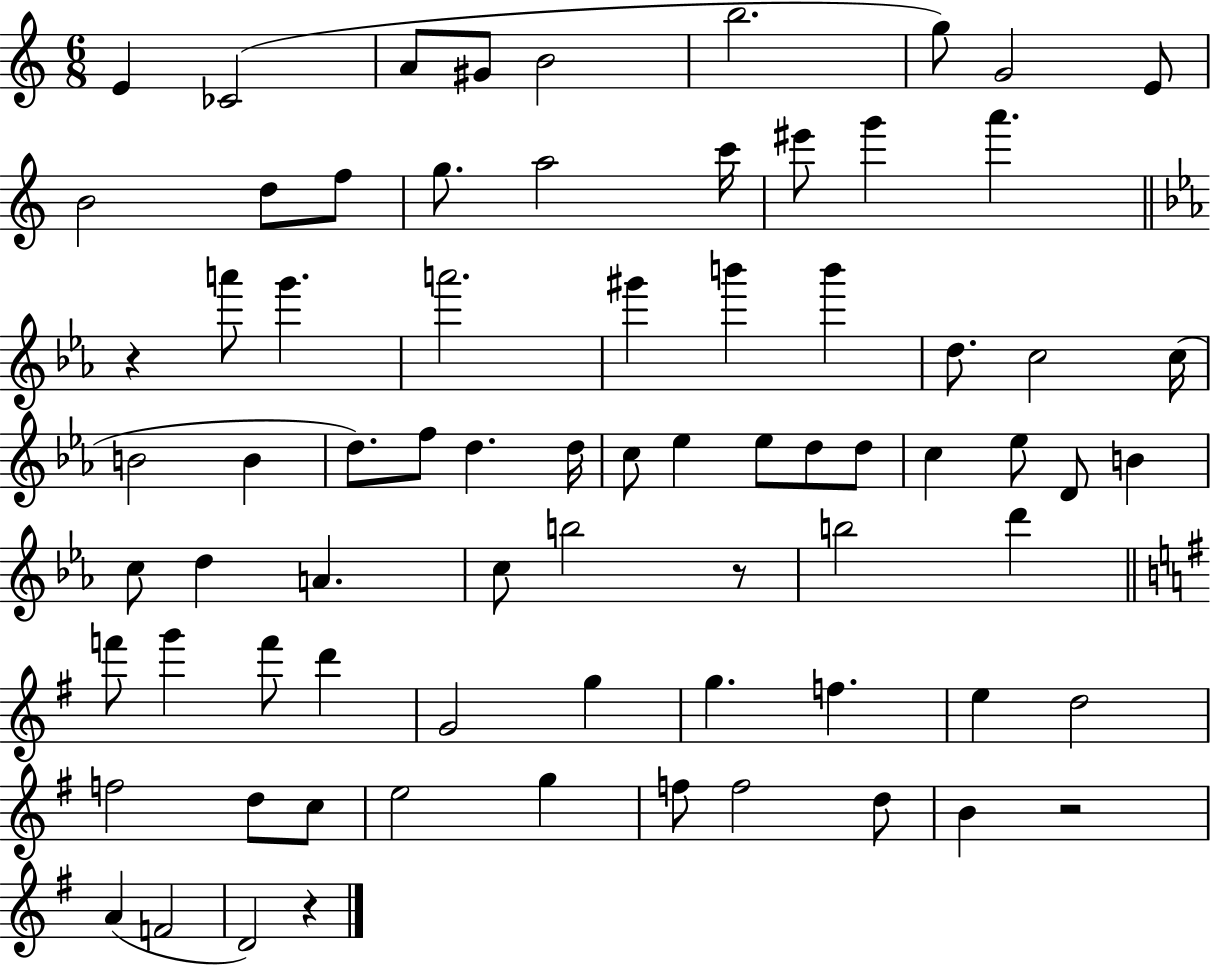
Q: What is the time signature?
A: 6/8